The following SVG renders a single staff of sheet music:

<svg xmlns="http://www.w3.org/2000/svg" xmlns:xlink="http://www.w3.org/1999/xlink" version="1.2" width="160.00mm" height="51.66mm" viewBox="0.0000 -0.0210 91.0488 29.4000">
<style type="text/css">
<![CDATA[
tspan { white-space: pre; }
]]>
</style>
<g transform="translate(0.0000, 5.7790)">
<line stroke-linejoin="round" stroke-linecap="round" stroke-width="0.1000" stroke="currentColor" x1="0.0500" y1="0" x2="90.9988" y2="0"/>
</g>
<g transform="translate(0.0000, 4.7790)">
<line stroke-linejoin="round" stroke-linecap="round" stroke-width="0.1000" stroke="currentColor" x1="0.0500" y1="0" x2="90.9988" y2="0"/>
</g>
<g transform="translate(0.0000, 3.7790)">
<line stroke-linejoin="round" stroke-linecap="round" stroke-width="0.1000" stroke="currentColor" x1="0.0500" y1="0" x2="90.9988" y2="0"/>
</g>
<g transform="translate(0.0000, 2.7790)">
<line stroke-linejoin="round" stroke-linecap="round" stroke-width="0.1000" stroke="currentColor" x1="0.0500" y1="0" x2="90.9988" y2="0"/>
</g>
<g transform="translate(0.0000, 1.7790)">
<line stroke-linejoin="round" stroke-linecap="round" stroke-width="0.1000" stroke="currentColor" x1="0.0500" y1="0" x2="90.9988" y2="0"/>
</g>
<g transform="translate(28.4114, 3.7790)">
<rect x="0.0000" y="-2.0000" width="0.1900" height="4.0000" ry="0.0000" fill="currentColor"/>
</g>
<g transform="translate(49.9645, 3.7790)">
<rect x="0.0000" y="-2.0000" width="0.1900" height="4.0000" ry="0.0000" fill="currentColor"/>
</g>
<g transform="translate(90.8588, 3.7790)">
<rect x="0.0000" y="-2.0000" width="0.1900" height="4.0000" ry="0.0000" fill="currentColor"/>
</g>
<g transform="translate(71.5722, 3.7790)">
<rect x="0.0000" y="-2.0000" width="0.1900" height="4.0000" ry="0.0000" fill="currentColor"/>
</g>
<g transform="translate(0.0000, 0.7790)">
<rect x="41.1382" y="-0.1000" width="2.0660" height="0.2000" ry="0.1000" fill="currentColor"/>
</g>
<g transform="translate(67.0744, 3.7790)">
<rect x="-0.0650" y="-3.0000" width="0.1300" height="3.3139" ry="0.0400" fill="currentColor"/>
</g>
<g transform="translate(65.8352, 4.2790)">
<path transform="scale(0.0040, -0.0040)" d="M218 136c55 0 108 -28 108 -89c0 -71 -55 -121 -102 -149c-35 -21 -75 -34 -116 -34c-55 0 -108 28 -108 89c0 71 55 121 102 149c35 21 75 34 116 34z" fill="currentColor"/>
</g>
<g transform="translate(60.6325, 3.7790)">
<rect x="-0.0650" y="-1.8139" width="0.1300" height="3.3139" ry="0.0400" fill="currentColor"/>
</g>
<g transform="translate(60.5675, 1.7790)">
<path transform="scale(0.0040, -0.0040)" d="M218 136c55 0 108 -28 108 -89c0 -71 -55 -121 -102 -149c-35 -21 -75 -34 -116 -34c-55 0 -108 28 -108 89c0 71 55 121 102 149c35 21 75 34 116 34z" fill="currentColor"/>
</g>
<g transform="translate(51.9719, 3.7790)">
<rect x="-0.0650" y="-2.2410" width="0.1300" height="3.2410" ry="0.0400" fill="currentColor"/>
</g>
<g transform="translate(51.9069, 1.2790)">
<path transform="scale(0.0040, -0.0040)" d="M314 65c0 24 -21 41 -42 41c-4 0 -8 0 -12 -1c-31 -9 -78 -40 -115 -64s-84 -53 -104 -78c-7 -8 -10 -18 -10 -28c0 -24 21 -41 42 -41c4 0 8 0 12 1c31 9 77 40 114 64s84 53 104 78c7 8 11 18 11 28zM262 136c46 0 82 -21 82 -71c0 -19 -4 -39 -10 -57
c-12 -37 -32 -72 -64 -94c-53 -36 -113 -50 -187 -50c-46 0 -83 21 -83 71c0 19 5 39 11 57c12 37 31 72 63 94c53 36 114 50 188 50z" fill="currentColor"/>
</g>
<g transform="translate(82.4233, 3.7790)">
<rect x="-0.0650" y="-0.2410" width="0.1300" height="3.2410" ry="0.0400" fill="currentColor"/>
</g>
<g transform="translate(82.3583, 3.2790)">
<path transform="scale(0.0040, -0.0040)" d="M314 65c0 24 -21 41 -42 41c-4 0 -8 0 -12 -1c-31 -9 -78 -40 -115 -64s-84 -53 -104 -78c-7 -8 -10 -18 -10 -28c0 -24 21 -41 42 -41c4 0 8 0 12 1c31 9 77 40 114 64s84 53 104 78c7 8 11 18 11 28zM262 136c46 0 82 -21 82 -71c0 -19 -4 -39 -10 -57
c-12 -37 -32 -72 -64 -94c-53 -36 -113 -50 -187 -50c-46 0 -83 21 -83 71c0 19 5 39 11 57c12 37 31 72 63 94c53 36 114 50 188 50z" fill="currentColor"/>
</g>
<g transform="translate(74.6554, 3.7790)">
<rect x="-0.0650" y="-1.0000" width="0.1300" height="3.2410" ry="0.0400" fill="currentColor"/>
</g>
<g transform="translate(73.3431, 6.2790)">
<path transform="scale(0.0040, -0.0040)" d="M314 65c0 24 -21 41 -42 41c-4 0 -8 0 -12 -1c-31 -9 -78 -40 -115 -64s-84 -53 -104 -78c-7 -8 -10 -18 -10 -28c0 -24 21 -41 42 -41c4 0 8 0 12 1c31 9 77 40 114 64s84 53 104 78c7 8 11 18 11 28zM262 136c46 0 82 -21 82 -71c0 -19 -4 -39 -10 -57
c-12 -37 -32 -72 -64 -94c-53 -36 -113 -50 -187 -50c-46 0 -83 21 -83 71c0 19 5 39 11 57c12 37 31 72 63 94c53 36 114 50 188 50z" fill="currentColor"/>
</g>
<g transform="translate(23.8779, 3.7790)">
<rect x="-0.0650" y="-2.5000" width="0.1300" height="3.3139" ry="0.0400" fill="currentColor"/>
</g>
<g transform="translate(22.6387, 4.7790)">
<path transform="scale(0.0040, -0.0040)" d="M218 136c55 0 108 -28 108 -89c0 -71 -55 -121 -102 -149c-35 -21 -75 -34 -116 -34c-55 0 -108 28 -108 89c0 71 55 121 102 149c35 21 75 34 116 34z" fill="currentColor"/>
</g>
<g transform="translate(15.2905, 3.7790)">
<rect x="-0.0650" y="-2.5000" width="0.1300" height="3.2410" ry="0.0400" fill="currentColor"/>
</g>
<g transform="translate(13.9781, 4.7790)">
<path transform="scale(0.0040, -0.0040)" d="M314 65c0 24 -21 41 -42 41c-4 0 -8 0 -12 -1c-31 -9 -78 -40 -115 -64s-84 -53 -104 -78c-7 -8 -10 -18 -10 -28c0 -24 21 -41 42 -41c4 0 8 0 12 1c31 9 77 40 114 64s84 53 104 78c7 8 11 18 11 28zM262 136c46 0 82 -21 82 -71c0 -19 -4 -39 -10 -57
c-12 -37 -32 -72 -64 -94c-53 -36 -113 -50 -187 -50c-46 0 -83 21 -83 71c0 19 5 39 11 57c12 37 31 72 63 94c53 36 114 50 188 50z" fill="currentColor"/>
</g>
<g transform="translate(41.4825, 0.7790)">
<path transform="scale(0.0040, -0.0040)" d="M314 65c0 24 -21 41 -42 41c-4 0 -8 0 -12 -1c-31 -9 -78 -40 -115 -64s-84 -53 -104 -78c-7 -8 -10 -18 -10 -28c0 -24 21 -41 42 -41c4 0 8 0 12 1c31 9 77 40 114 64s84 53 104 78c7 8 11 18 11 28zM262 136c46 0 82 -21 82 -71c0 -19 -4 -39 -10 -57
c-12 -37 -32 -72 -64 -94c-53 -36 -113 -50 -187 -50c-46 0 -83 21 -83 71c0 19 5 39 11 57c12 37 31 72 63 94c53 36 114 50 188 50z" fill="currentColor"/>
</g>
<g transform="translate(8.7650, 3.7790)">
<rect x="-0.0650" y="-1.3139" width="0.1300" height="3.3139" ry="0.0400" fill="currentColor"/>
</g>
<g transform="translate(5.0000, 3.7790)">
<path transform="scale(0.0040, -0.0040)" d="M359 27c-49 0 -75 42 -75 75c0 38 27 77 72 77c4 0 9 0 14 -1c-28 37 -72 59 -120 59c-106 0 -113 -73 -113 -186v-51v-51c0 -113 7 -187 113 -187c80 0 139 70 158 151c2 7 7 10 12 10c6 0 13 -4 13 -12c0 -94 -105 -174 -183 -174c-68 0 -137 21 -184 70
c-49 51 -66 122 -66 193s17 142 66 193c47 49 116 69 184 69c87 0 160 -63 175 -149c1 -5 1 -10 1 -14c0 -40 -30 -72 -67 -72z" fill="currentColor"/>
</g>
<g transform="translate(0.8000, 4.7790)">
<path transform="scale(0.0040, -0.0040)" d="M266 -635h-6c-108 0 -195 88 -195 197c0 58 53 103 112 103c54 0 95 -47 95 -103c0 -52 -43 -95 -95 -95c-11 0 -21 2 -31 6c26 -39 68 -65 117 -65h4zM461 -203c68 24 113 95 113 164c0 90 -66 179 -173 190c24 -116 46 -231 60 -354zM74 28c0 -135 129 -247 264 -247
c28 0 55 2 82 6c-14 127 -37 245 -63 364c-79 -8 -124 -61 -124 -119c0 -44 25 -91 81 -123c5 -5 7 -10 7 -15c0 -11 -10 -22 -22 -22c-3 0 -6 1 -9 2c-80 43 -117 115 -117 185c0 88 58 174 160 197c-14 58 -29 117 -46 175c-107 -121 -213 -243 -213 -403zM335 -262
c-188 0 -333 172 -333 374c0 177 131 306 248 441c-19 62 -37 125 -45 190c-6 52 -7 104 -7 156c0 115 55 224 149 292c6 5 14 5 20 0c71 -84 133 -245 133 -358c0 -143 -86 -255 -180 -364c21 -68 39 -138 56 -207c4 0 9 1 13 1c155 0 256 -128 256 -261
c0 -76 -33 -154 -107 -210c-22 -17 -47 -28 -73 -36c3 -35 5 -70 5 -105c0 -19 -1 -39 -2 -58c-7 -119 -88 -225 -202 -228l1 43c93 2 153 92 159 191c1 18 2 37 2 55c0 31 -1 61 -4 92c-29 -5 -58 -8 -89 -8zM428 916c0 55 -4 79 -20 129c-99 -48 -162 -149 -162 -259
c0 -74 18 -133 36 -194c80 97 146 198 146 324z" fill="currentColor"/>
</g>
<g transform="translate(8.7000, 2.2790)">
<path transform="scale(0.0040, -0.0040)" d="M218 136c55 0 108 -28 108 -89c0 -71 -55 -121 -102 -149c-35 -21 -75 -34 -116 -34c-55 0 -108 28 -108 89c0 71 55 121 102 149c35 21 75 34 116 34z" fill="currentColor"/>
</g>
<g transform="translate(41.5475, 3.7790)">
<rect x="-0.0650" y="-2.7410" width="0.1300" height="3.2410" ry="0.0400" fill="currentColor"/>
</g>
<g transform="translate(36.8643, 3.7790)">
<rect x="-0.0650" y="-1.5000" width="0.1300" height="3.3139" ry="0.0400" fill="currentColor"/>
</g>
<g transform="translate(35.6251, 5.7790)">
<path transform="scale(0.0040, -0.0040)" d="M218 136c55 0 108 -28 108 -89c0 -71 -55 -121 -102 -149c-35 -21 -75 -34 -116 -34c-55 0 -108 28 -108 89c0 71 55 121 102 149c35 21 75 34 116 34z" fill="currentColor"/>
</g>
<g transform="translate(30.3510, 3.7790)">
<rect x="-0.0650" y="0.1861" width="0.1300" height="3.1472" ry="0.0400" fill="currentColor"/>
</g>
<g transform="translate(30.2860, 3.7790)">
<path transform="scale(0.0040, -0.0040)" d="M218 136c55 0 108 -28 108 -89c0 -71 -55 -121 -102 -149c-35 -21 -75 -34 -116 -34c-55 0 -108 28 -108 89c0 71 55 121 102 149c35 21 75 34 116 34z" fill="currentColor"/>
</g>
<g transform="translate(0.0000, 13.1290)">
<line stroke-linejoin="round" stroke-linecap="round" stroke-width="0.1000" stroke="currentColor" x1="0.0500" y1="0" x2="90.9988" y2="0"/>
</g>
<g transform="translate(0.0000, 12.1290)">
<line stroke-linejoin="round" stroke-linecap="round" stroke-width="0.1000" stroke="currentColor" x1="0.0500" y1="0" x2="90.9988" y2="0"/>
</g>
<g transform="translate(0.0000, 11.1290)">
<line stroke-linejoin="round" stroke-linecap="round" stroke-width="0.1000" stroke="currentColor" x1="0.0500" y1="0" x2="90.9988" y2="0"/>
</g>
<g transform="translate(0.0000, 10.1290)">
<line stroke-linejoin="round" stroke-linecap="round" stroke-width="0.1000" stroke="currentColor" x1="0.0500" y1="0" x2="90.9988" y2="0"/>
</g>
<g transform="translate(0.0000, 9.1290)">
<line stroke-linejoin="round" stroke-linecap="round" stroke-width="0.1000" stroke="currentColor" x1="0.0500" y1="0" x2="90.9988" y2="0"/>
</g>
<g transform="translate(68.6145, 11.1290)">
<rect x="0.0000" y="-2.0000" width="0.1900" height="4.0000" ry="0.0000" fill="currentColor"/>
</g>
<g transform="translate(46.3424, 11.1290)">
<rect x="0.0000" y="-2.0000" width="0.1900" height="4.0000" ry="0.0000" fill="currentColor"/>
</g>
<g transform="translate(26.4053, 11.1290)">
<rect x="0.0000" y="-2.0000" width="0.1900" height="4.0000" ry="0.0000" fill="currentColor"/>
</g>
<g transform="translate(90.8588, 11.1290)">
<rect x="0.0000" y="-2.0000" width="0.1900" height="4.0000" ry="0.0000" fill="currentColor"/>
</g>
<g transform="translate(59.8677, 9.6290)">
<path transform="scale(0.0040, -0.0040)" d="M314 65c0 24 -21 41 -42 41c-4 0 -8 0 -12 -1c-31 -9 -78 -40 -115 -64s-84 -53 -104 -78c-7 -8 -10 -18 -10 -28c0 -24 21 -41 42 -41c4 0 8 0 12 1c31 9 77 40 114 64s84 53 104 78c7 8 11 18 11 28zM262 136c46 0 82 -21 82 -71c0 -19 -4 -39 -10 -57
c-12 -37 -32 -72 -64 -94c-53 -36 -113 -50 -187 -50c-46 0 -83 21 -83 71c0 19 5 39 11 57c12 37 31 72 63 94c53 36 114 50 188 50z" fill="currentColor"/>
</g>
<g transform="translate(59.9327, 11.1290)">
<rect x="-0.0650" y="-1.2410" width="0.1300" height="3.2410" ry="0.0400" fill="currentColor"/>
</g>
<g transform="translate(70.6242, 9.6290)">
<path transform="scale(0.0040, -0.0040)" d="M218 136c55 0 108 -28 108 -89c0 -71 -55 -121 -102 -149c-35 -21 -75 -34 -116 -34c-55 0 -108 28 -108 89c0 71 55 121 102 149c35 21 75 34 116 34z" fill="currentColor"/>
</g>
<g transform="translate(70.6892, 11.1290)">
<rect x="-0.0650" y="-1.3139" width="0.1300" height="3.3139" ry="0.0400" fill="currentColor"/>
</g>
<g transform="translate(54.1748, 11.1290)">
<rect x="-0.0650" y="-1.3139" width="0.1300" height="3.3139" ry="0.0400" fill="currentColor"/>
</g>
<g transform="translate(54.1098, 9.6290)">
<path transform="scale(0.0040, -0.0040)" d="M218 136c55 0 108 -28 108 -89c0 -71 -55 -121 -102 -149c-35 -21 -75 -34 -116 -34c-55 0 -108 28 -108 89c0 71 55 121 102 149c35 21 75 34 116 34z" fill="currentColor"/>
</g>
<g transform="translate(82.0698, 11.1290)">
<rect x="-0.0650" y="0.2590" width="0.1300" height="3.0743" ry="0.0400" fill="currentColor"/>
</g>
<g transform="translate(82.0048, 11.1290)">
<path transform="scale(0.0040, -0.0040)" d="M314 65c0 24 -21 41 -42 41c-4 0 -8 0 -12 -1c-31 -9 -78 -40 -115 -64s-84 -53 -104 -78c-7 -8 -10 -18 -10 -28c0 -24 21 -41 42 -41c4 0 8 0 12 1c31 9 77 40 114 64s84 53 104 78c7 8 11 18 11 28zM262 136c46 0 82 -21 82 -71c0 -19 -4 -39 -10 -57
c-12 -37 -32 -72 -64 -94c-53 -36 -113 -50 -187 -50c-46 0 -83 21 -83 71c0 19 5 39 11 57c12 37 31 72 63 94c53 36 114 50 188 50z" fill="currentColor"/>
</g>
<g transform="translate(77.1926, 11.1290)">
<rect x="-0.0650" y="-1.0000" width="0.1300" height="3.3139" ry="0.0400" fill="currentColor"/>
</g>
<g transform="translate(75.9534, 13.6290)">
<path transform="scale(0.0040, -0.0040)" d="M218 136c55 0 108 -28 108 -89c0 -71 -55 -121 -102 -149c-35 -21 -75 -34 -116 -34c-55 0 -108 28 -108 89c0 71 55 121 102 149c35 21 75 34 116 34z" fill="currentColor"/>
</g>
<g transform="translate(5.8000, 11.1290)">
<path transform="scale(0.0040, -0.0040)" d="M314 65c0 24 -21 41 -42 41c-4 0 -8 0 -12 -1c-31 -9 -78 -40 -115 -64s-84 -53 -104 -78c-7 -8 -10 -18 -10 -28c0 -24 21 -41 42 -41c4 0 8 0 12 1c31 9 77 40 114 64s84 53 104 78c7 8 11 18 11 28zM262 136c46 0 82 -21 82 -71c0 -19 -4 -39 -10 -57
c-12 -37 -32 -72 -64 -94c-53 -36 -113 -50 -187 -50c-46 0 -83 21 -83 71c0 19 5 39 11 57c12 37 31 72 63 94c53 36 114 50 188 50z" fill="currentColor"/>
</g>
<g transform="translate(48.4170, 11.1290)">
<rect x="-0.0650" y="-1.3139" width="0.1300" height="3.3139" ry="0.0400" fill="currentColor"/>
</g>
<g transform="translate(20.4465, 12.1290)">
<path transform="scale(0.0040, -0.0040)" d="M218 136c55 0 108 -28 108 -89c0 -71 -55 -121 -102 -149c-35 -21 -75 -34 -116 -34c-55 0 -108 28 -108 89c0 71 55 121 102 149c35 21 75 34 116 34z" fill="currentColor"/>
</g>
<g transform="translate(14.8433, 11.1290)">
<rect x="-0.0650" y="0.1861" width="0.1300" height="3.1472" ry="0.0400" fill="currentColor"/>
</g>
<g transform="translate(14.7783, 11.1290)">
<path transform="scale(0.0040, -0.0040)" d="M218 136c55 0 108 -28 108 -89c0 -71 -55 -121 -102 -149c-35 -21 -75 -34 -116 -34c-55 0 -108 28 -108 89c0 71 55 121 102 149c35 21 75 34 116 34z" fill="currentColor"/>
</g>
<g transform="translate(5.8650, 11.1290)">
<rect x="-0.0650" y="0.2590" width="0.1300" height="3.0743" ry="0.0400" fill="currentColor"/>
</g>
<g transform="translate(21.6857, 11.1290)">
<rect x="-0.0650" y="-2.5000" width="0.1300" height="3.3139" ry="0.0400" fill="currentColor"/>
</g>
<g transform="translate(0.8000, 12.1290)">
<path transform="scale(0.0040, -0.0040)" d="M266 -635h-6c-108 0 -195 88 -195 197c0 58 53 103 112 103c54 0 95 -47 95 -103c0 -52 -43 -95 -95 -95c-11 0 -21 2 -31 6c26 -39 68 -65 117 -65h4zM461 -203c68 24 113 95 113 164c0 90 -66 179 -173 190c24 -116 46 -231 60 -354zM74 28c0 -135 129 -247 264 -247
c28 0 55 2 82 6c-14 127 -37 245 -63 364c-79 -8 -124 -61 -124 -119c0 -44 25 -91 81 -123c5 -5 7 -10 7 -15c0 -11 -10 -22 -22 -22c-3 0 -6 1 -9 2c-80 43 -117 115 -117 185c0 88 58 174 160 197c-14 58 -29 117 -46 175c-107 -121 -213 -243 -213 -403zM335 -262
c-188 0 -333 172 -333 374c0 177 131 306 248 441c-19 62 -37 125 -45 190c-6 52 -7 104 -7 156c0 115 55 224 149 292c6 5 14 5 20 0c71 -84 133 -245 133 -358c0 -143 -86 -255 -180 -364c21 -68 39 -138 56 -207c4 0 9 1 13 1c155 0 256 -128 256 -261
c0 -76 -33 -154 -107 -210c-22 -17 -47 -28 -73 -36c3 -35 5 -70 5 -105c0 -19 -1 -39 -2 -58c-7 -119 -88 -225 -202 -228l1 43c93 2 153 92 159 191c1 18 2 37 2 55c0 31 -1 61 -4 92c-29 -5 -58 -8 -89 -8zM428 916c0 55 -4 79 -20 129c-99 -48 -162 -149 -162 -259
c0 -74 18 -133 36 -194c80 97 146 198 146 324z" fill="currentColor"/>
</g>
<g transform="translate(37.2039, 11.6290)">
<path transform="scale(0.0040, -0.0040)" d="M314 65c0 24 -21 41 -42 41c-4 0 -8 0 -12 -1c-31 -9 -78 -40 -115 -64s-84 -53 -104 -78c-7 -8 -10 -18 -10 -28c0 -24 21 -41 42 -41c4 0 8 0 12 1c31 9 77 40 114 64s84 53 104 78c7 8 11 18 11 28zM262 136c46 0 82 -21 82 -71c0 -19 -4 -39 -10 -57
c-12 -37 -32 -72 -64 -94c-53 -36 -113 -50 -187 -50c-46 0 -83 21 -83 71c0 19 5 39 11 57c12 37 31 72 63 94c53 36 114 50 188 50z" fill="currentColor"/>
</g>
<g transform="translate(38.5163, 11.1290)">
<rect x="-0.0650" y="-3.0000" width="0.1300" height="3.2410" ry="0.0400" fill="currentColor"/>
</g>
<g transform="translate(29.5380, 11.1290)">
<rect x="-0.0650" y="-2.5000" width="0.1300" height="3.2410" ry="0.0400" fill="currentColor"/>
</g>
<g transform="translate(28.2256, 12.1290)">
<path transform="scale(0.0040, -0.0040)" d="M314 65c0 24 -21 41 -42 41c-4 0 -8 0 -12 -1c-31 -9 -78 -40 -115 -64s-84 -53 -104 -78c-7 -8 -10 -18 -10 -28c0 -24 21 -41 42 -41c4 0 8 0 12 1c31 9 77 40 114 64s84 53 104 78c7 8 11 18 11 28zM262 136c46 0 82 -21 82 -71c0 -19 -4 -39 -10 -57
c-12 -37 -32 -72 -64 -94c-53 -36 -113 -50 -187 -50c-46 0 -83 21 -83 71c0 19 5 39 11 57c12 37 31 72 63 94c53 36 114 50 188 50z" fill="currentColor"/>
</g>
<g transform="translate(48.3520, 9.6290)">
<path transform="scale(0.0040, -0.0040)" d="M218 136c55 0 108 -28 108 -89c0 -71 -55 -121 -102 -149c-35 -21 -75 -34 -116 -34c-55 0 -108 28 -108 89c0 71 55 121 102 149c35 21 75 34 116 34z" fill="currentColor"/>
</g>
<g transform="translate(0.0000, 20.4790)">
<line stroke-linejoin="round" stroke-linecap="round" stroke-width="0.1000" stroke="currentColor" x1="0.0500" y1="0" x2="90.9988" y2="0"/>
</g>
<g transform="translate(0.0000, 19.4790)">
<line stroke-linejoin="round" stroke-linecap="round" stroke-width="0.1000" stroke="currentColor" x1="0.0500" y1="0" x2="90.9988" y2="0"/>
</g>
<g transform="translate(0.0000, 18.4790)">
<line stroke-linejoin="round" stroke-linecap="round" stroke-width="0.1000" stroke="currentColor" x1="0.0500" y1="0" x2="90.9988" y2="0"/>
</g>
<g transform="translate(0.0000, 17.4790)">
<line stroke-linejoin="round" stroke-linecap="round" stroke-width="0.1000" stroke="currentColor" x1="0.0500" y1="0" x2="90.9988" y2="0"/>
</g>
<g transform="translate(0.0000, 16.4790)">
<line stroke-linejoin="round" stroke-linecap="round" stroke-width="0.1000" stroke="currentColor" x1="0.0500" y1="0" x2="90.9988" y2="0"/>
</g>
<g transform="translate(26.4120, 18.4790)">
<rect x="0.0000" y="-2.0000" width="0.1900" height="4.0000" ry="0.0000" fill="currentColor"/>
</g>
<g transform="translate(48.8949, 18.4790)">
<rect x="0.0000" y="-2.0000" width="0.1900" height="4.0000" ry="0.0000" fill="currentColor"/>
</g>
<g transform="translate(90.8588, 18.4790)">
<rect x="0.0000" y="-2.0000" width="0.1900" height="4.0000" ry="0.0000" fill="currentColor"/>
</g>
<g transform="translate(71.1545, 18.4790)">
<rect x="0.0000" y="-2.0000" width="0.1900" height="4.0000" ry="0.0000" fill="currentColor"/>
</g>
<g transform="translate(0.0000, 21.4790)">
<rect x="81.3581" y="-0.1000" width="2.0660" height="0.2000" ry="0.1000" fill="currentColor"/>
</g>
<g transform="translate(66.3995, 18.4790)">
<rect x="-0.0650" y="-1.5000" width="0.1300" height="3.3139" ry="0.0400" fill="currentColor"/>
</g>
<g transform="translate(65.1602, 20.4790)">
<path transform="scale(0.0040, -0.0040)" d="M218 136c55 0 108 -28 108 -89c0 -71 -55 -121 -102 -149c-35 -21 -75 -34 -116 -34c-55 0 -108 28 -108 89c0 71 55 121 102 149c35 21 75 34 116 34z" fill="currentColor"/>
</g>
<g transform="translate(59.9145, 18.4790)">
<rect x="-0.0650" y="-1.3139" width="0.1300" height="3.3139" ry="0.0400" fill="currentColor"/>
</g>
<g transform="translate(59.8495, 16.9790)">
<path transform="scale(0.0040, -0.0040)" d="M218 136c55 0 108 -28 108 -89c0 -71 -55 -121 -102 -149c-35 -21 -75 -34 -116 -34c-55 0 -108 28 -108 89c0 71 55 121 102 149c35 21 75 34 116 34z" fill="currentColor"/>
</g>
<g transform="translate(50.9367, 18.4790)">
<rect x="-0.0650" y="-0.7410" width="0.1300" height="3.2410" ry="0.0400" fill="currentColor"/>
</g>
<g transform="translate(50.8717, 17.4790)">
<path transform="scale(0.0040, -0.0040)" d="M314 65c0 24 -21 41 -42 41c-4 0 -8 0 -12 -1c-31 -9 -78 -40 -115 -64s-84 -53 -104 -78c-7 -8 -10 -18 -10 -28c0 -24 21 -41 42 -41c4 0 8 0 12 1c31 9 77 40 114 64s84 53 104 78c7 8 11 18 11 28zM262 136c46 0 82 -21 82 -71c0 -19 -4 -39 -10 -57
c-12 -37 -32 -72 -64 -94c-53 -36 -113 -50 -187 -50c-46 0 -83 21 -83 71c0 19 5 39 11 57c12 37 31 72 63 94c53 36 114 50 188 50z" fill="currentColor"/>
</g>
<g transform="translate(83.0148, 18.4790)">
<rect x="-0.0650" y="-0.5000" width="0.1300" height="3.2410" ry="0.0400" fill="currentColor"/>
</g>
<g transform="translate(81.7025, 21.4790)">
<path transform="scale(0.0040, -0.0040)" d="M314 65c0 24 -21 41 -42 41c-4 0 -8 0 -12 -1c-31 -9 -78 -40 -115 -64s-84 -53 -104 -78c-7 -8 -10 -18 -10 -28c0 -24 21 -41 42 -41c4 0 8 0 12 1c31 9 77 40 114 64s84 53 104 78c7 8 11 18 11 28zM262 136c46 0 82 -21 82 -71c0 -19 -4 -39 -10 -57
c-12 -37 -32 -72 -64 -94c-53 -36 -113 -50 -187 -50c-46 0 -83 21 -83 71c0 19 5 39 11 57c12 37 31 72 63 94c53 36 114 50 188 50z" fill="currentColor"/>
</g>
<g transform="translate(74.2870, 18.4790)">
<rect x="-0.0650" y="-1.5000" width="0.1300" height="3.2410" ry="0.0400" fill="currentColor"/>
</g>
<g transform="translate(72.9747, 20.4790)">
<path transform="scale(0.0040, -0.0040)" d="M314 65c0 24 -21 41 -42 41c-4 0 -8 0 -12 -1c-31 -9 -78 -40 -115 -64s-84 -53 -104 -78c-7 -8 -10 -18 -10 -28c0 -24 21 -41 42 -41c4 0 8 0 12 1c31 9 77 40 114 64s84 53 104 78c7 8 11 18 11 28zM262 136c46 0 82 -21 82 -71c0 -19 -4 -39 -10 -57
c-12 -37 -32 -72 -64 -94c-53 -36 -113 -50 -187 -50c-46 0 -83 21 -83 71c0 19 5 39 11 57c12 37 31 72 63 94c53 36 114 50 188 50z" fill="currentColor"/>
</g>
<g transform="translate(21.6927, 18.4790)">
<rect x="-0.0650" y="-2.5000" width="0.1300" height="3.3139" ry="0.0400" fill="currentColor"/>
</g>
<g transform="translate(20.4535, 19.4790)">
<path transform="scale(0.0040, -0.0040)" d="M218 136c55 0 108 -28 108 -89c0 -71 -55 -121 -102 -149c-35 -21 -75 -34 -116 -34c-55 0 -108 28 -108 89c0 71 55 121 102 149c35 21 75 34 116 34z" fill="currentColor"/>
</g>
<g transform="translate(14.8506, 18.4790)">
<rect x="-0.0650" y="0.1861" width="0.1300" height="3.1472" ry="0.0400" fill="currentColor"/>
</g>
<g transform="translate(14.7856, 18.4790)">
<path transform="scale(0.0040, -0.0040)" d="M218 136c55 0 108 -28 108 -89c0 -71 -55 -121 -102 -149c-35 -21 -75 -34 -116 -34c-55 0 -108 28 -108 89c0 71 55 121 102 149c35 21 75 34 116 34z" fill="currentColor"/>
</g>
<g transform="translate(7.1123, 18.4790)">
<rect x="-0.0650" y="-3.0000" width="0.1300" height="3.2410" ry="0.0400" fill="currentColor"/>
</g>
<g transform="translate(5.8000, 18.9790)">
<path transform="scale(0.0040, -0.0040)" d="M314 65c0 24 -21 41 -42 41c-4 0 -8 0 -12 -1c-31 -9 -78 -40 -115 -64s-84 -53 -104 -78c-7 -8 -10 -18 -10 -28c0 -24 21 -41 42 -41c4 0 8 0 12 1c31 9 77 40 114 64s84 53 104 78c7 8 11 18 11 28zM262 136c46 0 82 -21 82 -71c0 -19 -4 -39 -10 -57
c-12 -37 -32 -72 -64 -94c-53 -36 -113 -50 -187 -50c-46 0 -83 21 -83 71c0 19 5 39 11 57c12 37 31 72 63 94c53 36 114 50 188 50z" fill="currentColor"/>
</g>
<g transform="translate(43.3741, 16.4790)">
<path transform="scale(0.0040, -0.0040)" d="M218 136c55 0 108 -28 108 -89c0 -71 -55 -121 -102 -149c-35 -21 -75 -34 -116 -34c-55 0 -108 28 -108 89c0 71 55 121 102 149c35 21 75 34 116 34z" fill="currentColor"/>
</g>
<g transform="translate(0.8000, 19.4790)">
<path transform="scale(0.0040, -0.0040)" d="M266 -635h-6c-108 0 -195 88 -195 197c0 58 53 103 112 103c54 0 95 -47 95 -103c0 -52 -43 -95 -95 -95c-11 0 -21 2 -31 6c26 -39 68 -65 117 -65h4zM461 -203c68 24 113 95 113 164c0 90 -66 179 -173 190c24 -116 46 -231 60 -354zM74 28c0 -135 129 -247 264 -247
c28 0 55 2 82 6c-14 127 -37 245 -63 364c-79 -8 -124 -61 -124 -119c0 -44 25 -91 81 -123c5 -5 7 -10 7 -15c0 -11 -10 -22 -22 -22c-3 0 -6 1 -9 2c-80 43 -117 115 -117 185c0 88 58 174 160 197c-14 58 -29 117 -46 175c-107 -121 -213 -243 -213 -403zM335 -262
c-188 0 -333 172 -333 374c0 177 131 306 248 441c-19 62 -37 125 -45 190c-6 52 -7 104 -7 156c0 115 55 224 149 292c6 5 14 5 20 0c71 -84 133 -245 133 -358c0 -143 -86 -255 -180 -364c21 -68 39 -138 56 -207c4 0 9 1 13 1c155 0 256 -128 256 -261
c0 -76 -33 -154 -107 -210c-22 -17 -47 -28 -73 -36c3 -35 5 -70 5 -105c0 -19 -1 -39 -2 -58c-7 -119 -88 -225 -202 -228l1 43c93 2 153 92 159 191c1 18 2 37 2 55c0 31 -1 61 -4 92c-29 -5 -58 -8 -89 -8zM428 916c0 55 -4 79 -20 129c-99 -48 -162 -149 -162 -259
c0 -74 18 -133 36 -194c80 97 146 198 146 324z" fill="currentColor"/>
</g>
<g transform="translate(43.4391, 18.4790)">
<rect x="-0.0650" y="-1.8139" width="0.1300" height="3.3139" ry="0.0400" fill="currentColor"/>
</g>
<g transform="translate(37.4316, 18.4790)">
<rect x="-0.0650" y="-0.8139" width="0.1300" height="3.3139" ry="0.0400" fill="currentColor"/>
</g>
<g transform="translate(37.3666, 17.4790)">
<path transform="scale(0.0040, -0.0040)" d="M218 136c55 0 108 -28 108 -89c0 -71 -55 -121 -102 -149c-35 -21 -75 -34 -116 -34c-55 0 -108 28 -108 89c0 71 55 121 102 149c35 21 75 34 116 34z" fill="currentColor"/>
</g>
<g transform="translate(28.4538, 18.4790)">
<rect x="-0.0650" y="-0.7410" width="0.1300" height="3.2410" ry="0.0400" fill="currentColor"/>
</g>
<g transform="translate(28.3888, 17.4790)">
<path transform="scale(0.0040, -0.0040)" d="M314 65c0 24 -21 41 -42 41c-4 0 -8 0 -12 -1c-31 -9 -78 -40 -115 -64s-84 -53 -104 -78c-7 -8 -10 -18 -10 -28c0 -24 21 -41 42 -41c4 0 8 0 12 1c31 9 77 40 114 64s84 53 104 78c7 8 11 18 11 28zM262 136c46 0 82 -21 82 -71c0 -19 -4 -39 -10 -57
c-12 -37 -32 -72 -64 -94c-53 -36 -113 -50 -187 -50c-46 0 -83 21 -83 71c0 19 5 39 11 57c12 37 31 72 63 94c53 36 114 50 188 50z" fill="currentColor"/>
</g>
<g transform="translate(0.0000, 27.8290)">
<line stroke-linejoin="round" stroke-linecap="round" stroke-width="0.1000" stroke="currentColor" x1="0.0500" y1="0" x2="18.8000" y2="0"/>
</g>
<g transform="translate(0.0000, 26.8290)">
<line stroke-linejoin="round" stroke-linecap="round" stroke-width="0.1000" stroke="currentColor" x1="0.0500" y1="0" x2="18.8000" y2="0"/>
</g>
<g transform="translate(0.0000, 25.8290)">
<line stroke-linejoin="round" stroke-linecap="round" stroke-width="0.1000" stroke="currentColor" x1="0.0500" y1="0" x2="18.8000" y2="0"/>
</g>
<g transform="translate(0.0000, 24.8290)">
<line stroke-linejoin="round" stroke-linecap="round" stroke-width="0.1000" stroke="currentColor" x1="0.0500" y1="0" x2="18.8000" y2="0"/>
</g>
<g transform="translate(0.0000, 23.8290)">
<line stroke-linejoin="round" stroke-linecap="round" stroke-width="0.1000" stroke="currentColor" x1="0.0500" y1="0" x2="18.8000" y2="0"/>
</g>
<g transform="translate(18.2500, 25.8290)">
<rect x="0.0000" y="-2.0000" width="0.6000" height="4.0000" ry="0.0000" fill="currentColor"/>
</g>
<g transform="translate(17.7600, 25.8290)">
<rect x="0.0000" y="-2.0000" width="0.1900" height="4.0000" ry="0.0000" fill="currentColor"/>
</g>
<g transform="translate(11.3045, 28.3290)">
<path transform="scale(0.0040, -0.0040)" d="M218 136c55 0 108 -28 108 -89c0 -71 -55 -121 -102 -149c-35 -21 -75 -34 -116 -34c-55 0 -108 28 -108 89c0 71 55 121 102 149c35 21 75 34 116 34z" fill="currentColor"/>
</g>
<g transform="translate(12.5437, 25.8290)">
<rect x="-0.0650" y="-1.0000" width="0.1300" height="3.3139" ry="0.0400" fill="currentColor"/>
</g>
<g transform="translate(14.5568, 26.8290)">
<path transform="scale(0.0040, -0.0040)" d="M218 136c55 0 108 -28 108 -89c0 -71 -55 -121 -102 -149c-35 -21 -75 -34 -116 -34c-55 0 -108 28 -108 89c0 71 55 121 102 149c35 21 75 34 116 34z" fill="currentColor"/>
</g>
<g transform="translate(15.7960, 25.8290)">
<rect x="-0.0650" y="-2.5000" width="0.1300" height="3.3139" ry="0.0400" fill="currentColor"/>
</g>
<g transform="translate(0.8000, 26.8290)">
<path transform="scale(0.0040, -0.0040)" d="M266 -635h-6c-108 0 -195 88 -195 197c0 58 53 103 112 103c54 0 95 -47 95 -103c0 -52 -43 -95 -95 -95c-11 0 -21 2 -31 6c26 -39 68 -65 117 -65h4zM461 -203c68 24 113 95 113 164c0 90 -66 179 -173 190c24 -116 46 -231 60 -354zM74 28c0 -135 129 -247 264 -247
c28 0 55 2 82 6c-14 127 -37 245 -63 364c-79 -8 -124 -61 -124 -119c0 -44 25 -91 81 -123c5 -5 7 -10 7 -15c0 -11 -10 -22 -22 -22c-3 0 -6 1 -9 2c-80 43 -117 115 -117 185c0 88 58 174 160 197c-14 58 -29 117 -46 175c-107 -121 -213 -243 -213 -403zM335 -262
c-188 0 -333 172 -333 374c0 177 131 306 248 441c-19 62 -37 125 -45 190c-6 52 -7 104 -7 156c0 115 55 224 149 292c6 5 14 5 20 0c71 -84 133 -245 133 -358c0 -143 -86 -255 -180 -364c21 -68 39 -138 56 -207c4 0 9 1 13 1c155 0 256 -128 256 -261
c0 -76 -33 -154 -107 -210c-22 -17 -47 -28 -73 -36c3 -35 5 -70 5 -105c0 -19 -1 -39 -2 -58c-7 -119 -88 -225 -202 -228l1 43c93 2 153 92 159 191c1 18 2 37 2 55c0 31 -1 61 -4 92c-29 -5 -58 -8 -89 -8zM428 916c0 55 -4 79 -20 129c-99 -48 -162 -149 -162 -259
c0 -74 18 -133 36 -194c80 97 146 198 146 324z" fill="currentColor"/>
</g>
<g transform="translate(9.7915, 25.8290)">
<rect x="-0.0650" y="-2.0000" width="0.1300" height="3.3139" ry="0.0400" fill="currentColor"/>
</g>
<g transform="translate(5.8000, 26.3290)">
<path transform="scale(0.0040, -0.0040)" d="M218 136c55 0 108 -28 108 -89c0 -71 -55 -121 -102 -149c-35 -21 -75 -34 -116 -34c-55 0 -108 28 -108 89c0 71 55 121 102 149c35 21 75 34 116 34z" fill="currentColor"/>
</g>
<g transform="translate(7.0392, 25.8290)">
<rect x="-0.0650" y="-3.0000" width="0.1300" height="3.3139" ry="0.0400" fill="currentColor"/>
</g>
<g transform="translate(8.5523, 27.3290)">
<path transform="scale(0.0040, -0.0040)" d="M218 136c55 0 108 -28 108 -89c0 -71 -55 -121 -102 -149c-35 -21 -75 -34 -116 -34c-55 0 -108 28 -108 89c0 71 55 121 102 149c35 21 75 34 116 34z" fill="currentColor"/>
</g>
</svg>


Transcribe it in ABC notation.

X:1
T:
M:C
L:1/8
K:C
e2 G4 G2 | B2 E2 a4 | g4 f2 A2 | D4 c4 |
B4 B2 G2 | G4 A4 | e2 e2 e4 | e2 D2 B4 |
A4 B2 G2 | d4 d2 f2 | d4 e2 E2 | E4 C4 |
A2 F2 D2 G2 |]